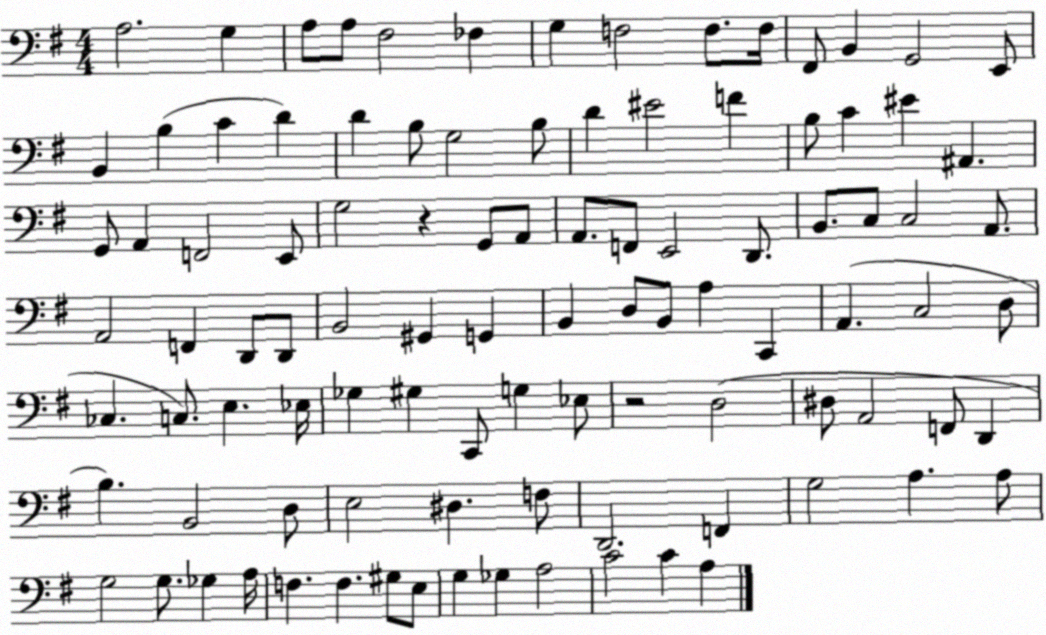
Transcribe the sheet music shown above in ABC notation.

X:1
T:
M:4/4
L:1/8
K:G clef=bass
A,6 G,2 | A, A, F,4 _F,2 | G,2 =F,4 =F,3/2 =F,/2 | F,, B,,2 G,,4 E,, |
B,,2 (B,2 C2 D2) | D2 B, G,4 B, | D2 ^E4 =F2 | B, C2 ^E2 ^A,,3 |
G,, A,,2 =F,,4 E,, | G,4 z2 G,, A,, | A,,3/2 =F,, E,,4 D,,3/2 | B,,3/2 C, C,4 A,,3/2 |
A,,4 =F,,2 D,, D,, | B,,4 ^G,,2 =G,,2 | B,,2 D, B,, A,2 C,,2 | (A,,3 C,4 D, |
_C,3 =C,3/2) E,3 _E,/2 | _G,2 ^G,2 C,, =G,2 _E, | z4 (D,4 | ^D, A,,4 =F,, =D,,2 |
B,3) B,,4 D, | E,4 ^D,3 =F, | D,,6 =F,,2 | G,4 A,3 A, |
G,4 G,3/2 _G,2 A,/2 | =F,3 =F,3 ^G, E, | G,2 _G,2 A,4 | C4 C2 A,2 |]